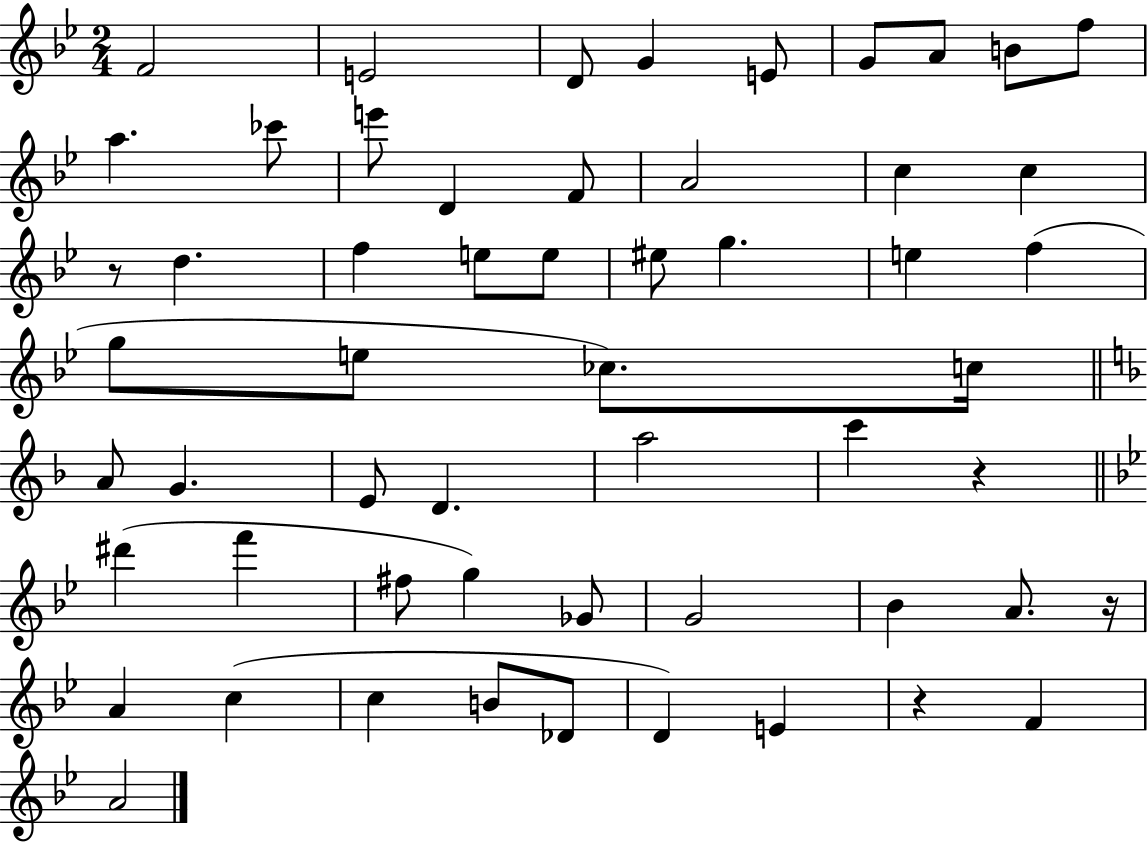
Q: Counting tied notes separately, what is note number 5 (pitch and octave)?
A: E4